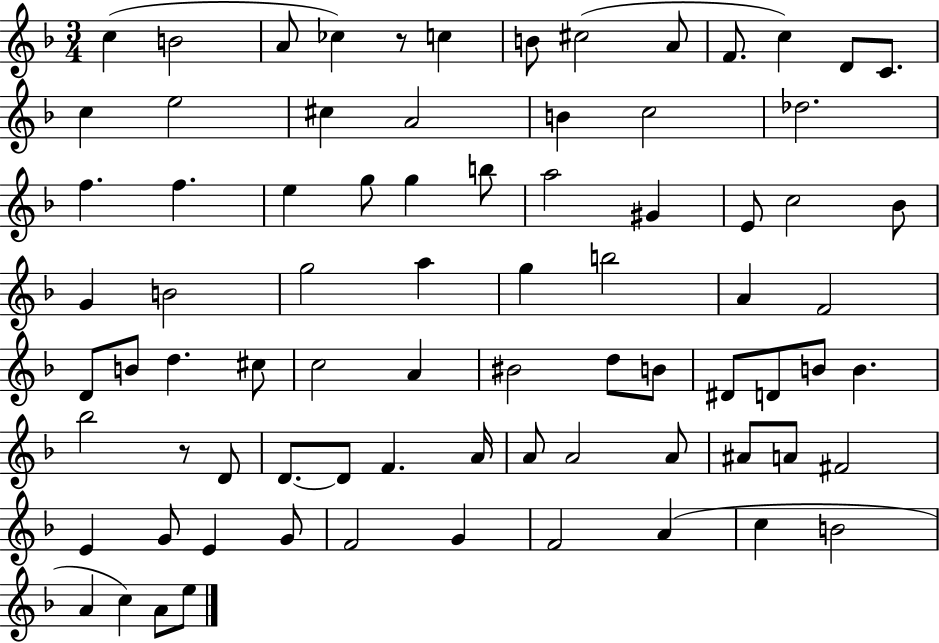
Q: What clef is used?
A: treble